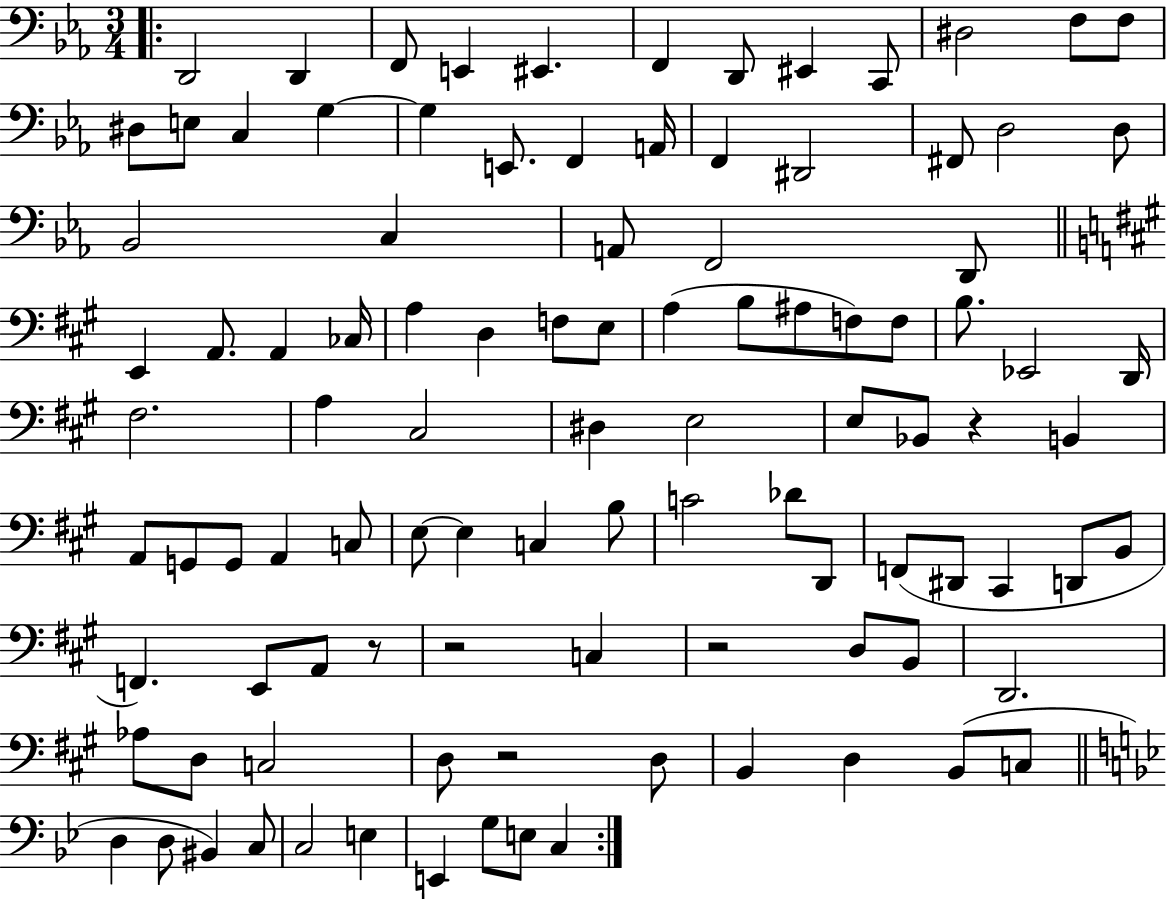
D2/h D2/q F2/e E2/q E#2/q. F2/q D2/e E#2/q C2/e D#3/h F3/e F3/e D#3/e E3/e C3/q G3/q G3/q E2/e. F2/q A2/s F2/q D#2/h F#2/e D3/h D3/e Bb2/h C3/q A2/e F2/h D2/e E2/q A2/e. A2/q Cb3/s A3/q D3/q F3/e E3/e A3/q B3/e A#3/e F3/e F3/e B3/e. Eb2/h D2/s F#3/h. A3/q C#3/h D#3/q E3/h E3/e Bb2/e R/q B2/q A2/e G2/e G2/e A2/q C3/e E3/e E3/q C3/q B3/e C4/h Db4/e D2/e F2/e D#2/e C#2/q D2/e B2/e F2/q. E2/e A2/e R/e R/h C3/q R/h D3/e B2/e D2/h. Ab3/e D3/e C3/h D3/e R/h D3/e B2/q D3/q B2/e C3/e D3/q D3/e B#2/q C3/e C3/h E3/q E2/q G3/e E3/e C3/q